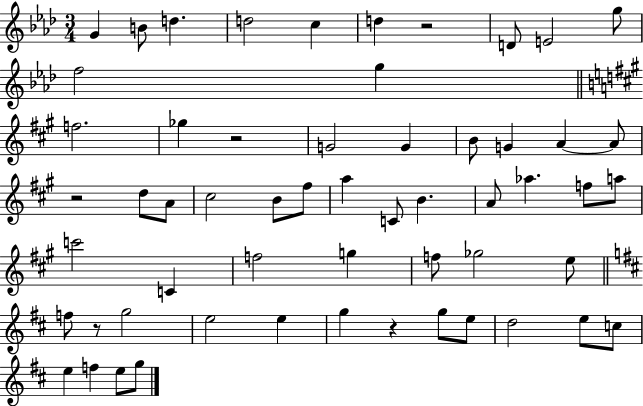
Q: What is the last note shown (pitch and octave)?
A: G5